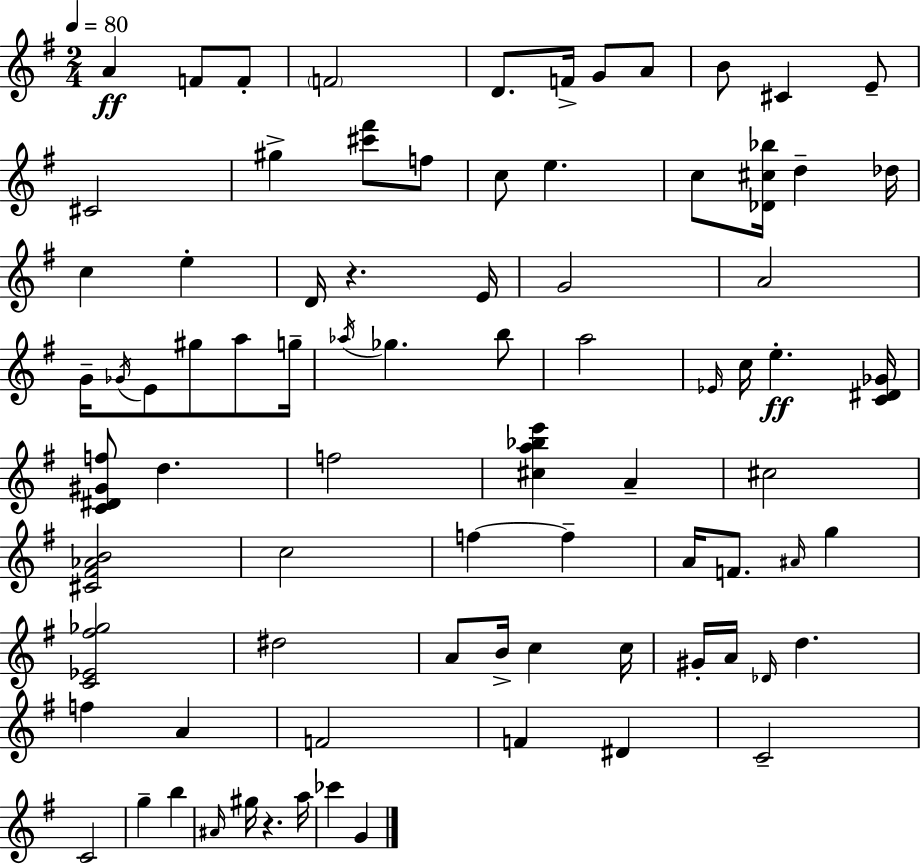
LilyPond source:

{
  \clef treble
  \numericTimeSignature
  \time 2/4
  \key e \minor
  \tempo 4 = 80
  a'4\ff f'8 f'8-. | \parenthesize f'2 | d'8. f'16-> g'8 a'8 | b'8 cis'4 e'8-- | \break cis'2 | gis''4-> <cis''' fis'''>8 f''8 | c''8 e''4. | c''8 <des' cis'' bes''>16 d''4-- des''16 | \break c''4 e''4-. | d'16 r4. e'16 | g'2 | a'2 | \break g'16-- \acciaccatura { ges'16 } e'8 gis''8 a''8 g''16-- | \acciaccatura { aes''16 } ges''4. b''8 | a''2 | \grace { ees'16 } c''16 e''4.-.\ff <c' dis' ges'>16 | \break <c' dis' gis' f''>8 d''4. | f''2 | <cis'' a'' bes'' e'''>4 a'4-- | cis''2 | \break <cis' fis' aes' b'>2 | c''2 | f''4~ f''4-- | a'16 f'8. \grace { ais'16 } g''4 | \break <c' ees' fis'' ges''>2 | dis''2 | a'8 b'16-> c''4 c''16 | gis'16-. a'16 \grace { des'16 } d''4. | \break f''4 a'4 | f'2 | f'4 dis'4 | c'2-- | \break c'2 | g''4-- b''4 | \grace { ais'16 } gis''16 r4. a''16 | ces'''4 g'4 | \break \bar "|."
}